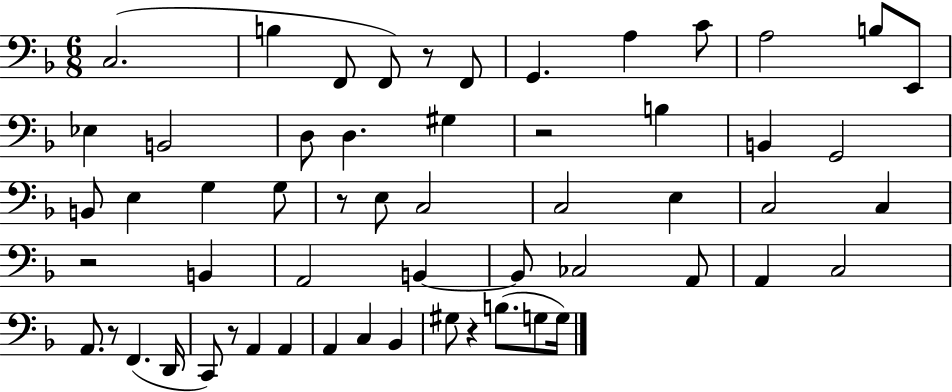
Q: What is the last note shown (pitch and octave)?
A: G3